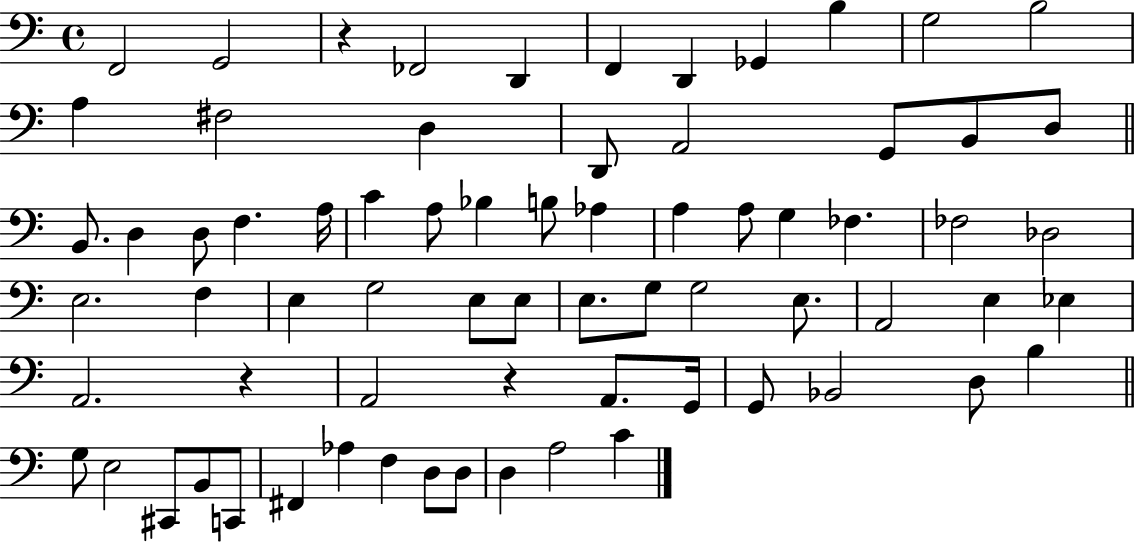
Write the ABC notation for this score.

X:1
T:
M:C
L:1/8
K:C clef=bass
F,,4 G,,4 | z2 _F,,4 D,,2 | F,,2 D,,2 _G,,2 B,2 | G,4 B,4 |
A,2 ^F,4 D,2 | D,, A,,4 G,, B,, D, ||
K:C clef=bass
B,,3/2 D,2 D, F,3 A,/2 | C2 A, _B,2 =B, _A,2 | A,2 A, G,2 _F,3 | _F,4 _D,4 |
E,6 F,2 | E,2 G,4 E, E, | E,3/2 G, G,4 E,3/2 | A,,4 E,2 _E,2 |
A,,6 z2 | A,,4 z2 A,,3/2 G,,/2 | G,, _B,,4 D, =B,2 ||
K:Am clef=bass
G, E,4 ^C,, B,, =C,, | ^F,,2 _A,2 =F,2 D, D, | D,2 A,4 C2 |]